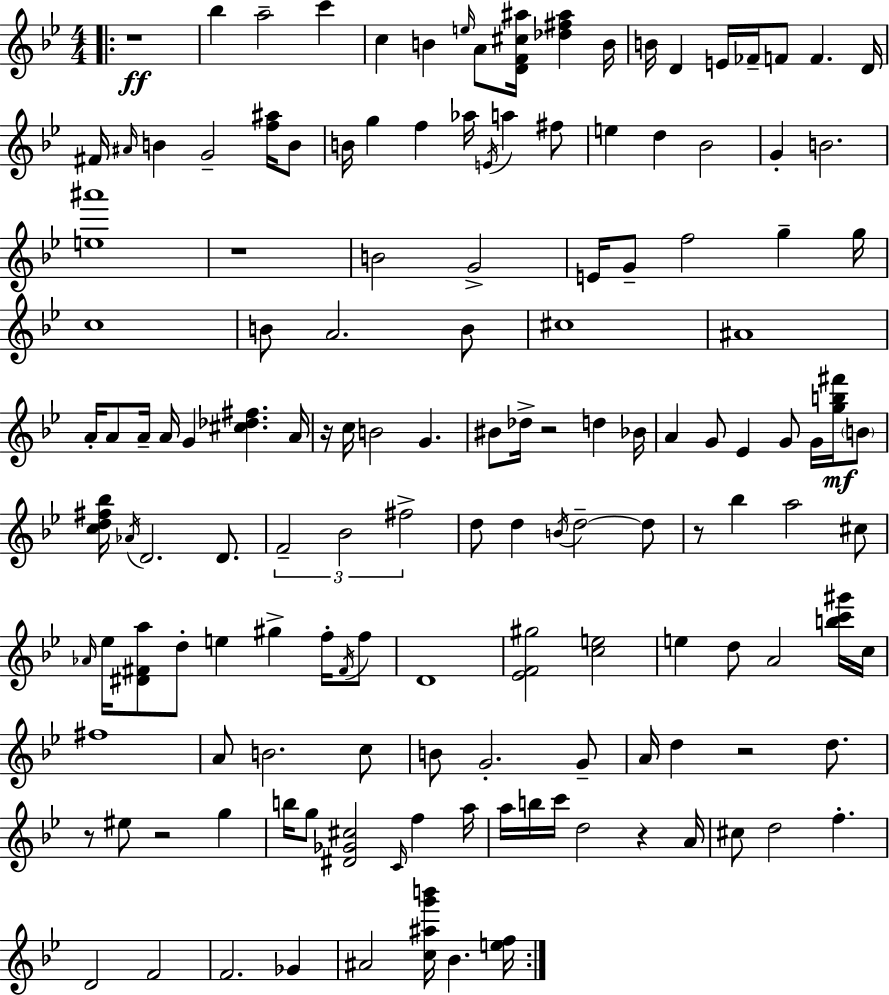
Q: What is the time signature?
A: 4/4